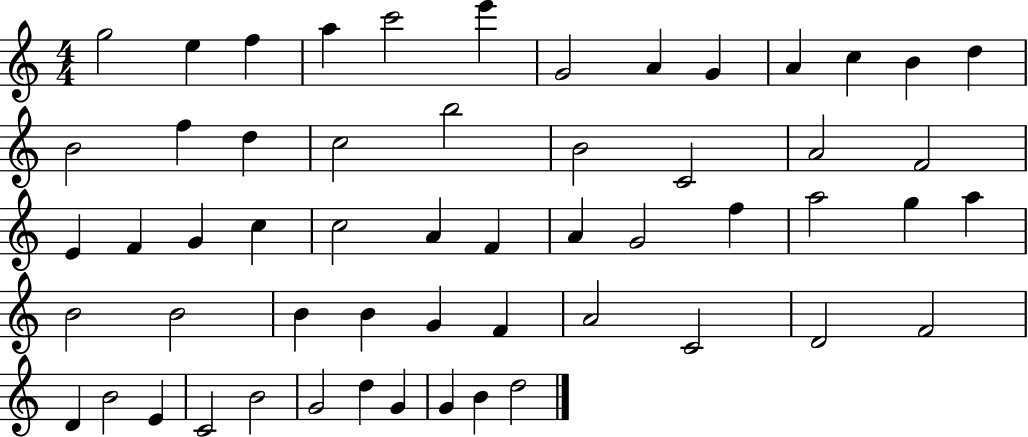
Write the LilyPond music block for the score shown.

{
  \clef treble
  \numericTimeSignature
  \time 4/4
  \key c \major
  g''2 e''4 f''4 | a''4 c'''2 e'''4 | g'2 a'4 g'4 | a'4 c''4 b'4 d''4 | \break b'2 f''4 d''4 | c''2 b''2 | b'2 c'2 | a'2 f'2 | \break e'4 f'4 g'4 c''4 | c''2 a'4 f'4 | a'4 g'2 f''4 | a''2 g''4 a''4 | \break b'2 b'2 | b'4 b'4 g'4 f'4 | a'2 c'2 | d'2 f'2 | \break d'4 b'2 e'4 | c'2 b'2 | g'2 d''4 g'4 | g'4 b'4 d''2 | \break \bar "|."
}